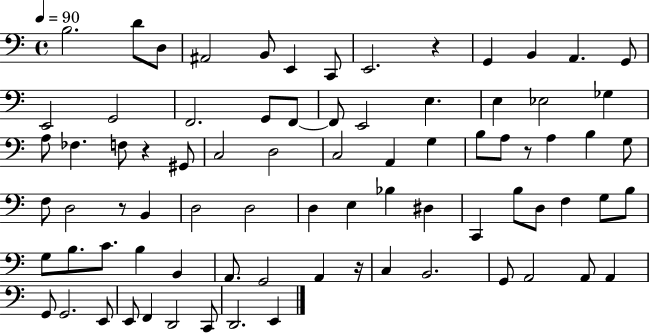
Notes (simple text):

B3/h. D4/e D3/e A#2/h B2/e E2/q C2/e E2/h. R/q G2/q B2/q A2/q. G2/e E2/h G2/h F2/h. G2/e F2/e F2/e E2/h E3/q. E3/q Eb3/h Gb3/q A3/e Fb3/q. F3/e R/q G#2/e C3/h D3/h C3/h A2/q G3/q B3/e A3/e R/e A3/q B3/q G3/e F3/e D3/h R/e B2/q D3/h D3/h D3/q E3/q Bb3/q D#3/q C2/q B3/e D3/e F3/q G3/e B3/e G3/e B3/e. C4/e. B3/q B2/q A2/e. G2/h A2/q R/s C3/q B2/h. G2/e A2/h A2/e A2/q G2/e G2/h. E2/e E2/e F2/q D2/h C2/e D2/h. E2/q